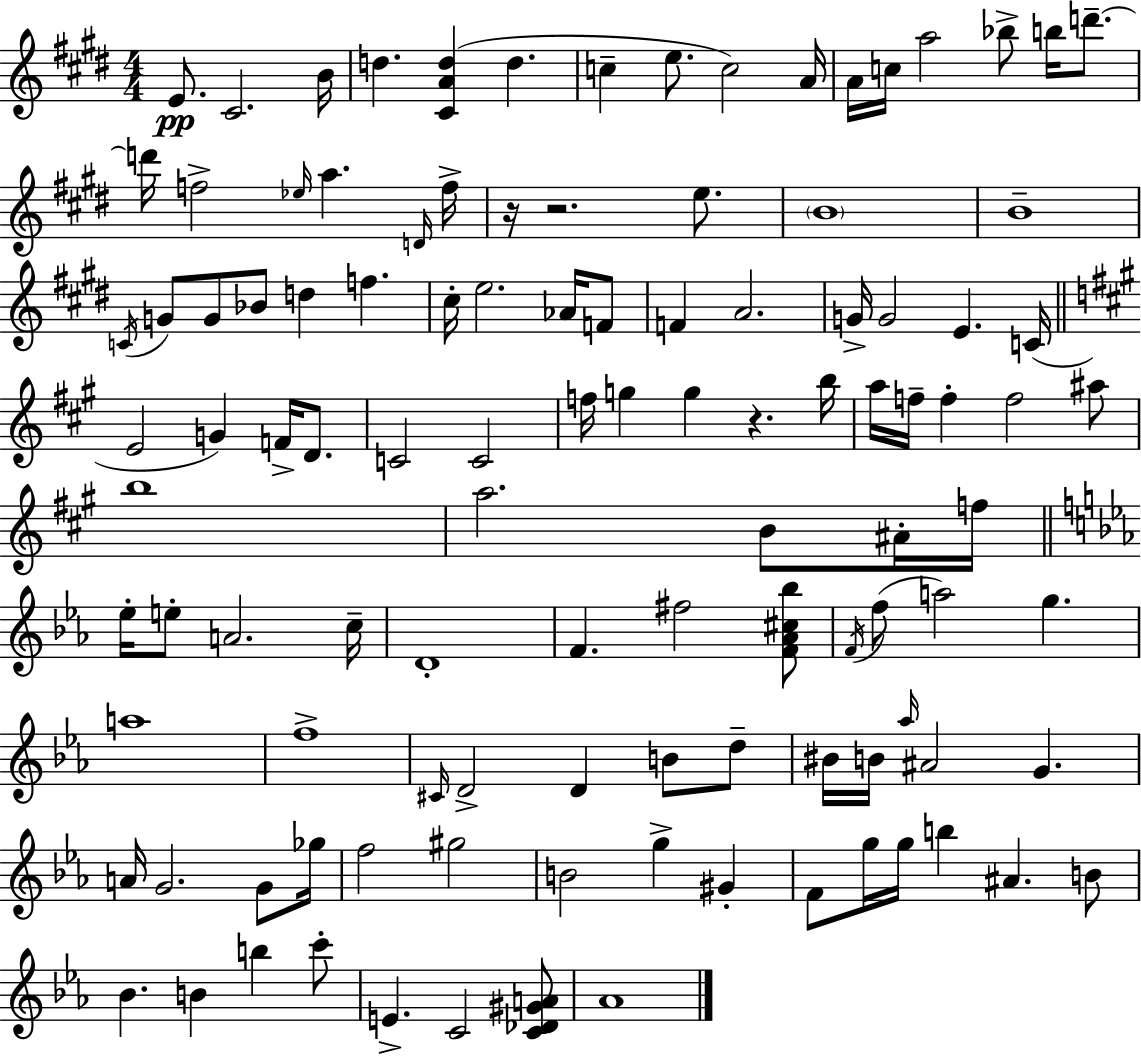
{
  \clef treble
  \numericTimeSignature
  \time 4/4
  \key e \major
  e'8.\pp cis'2. b'16 | d''4. <cis' a' d''>4( d''4. | c''4-- e''8. c''2) a'16 | a'16 c''16 a''2 bes''8-> b''16 d'''8.--~ | \break d'''16 f''2-> \grace { ees''16 } a''4. \grace { d'16 } f''16-> | r16 r2. e''8. | \parenthesize b'1 | b'1-- | \break \acciaccatura { c'16 } g'8 g'8 bes'8 d''4 f''4. | cis''16-. e''2. aes'16 f'8 | f'4 a'2. | g'16-> g'2 e'4. c'16( | \break \bar "||" \break \key a \major e'2 g'4) f'16-> d'8. | c'2 c'2 | f''16 g''4 g''4 r4. b''16 | a''16 f''16-- f''4-. f''2 ais''8 | \break b''1 | a''2. b'8 ais'16-. f''16 | \bar "||" \break \key ees \major ees''16-. e''8-. a'2. c''16-- | d'1-. | f'4. fis''2 <f' aes' cis'' bes''>8 | \acciaccatura { f'16 }( f''8 a''2) g''4. | \break a''1 | f''1-> | \grace { cis'16 } d'2-> d'4 b'8 d''8-- | bis'16 b'16 \grace { aes''16 } ais'2 g'4. | \break a'16 g'2. g'8 ges''16 | f''2 gis''2 | b'2 g''4-> gis'4-. | f'8 g''16 g''16 b''4 ais'4. b'8 | \break bes'4. b'4 b''4 c'''8-. | e'4.-> c'2 <c' des' gis' a'>8 | aes'1 | \bar "|."
}